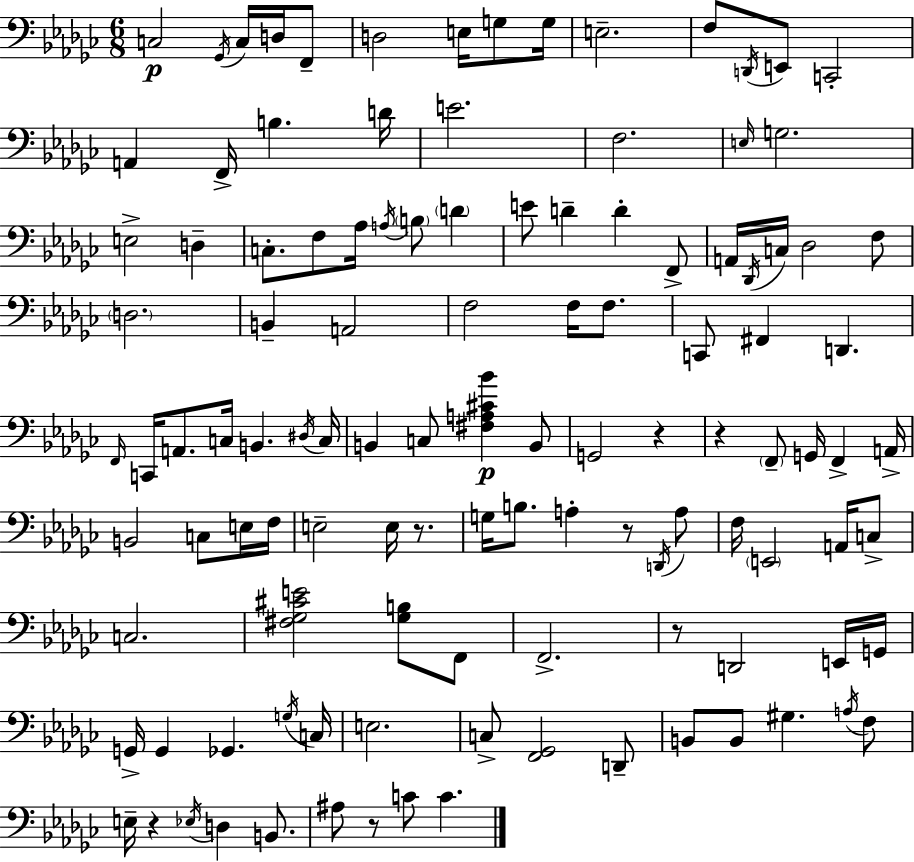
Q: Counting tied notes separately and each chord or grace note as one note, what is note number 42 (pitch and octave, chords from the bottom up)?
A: A2